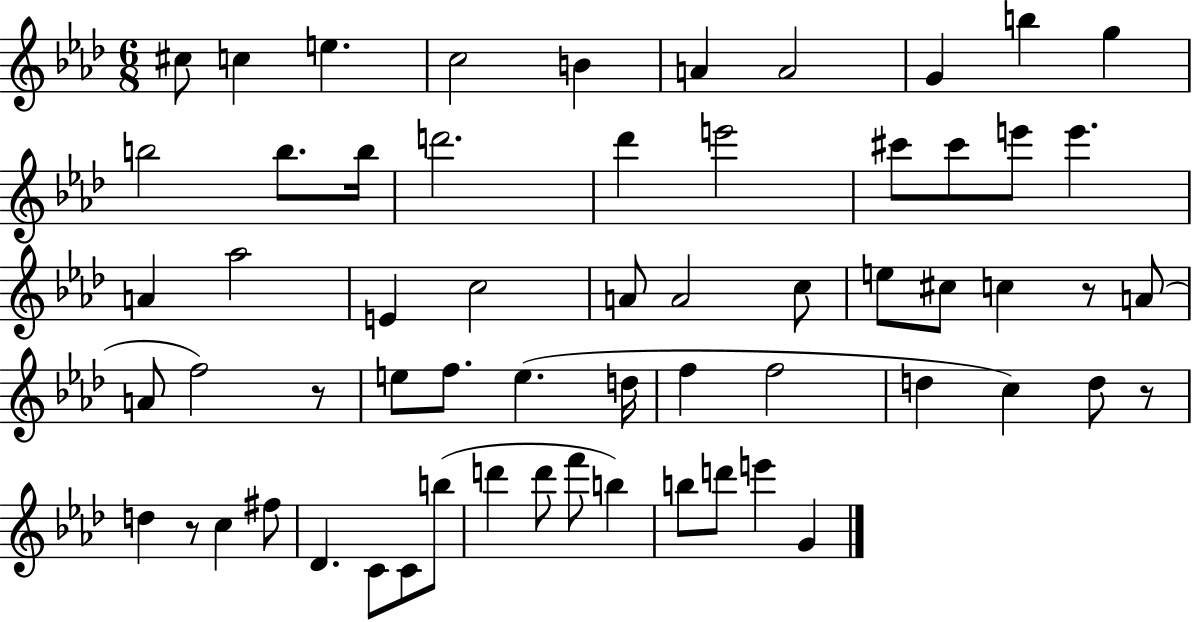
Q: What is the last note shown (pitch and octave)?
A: G4